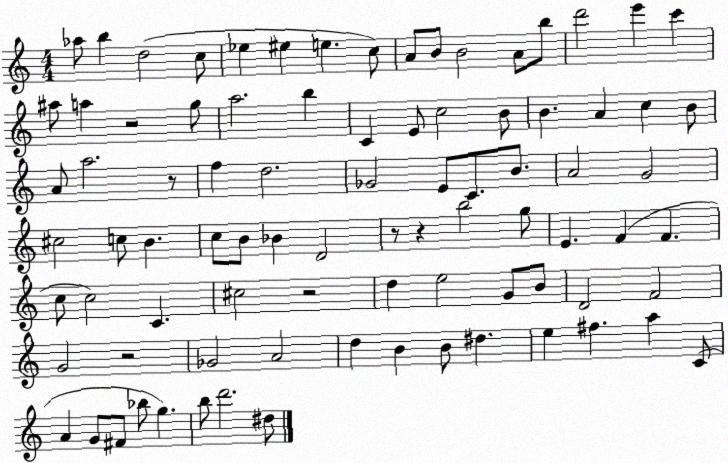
X:1
T:
M:4/4
L:1/8
K:C
_a b2 (d4 c | _e2 ^e2 =e3 c) | A B B4 A b | d'4 e'2 c'2 |
^a =a2 z4 g | a6 b2 | C2 E c4 B | B3 A2 c2 B |
A a6 z | f2 d6 | _G4 E C3/2 B3/2 | A4 G4 |
^c4 =c B3 | c B _B2 D4 | z z2 b4 g | E3 (F2 F3 |
c c4) C3 | ^c4 z4 | d2 e4 G B | D4 F4 |
G4 z4 | _G4 A4 | d2 B2 B ^d3 | e2 ^f3 a2 (C |
A2 G ^F _b g3) | b d'6 ^d |]